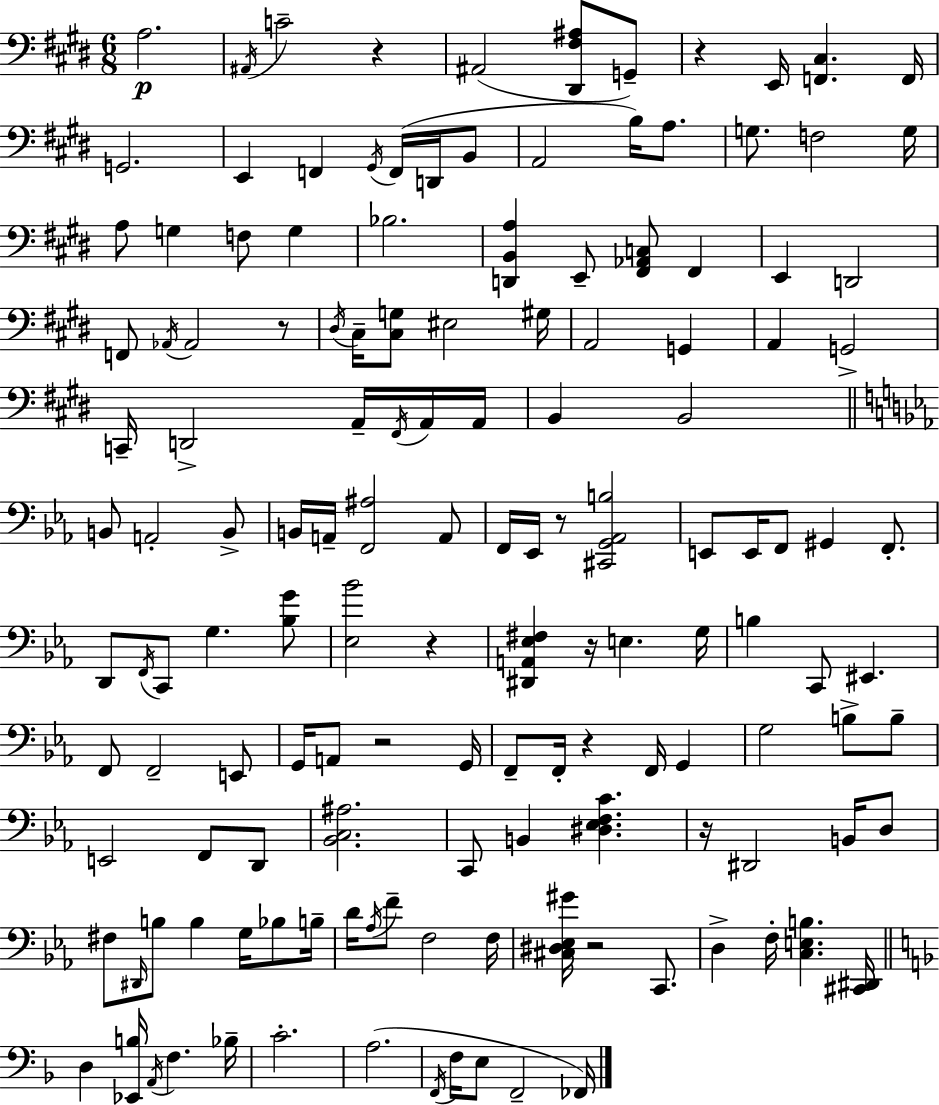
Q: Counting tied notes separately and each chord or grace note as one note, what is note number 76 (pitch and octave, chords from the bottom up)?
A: E3